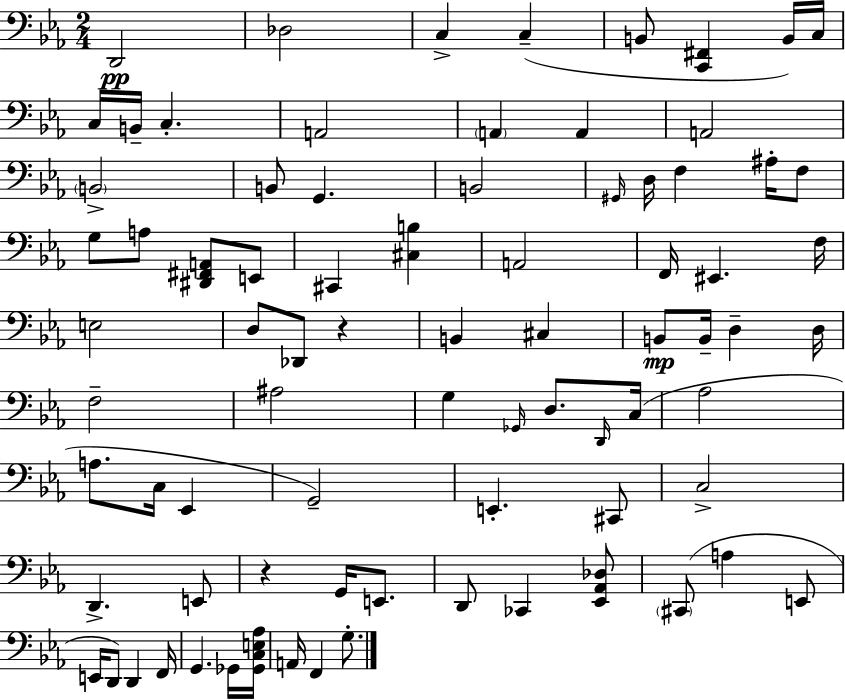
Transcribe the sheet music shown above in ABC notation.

X:1
T:
M:2/4
L:1/8
K:Eb clef=bass
!pp!D,,4 | _D,4 | !accent!C,2 (!tenuto!C,2 | =B,, [C,,^F,,]2 =B,,/2) C,/2 |
C,/2 !tenuto!=B,,/2 .C,3 | =A,,4 | =A,,2 =A,,2 | =A,,4 |
!accent!=B,,4 | =B,, G,,3 | =B,,4 | {^G,,/2} D,/2 F,2 .^A,/2 F, |
G, =A, [^D,,^F,,=A,,] =E,, | ^C,,2 [^C,=B,]2 | =A,,4 | F,,/2 ^E,,3 F,/2 |
=E,4 | D, _D,, z2 | =B,,2 ^C,2 | !mp!=B,, !tenuto!=B,,/2 !tenuto!D,2 D,/2 |
!tenuto!F,4 | ^A,4 | G,2 {_G,,/2} D,3/2 {D,,/2} (C,/2 | A,4 |
=A,3/2 C,/2 E,,2 | !tenuto!G,,4) | .=E,,3 ^C,, | !accent!C,4 |
!accent!D,,3 =E,, | z2 G,,/2 =E,,3/2 | D,, _C,,2 [E,,A,,_D,] | (^C,, =A,2 =E,, |
=E,,/2 D,,) D,,2 F,,/2 | G,,3 _G,,/2 [_G,,C,=E,A,]/2 | =A,,/2 F,,2 .G,3/2 |]